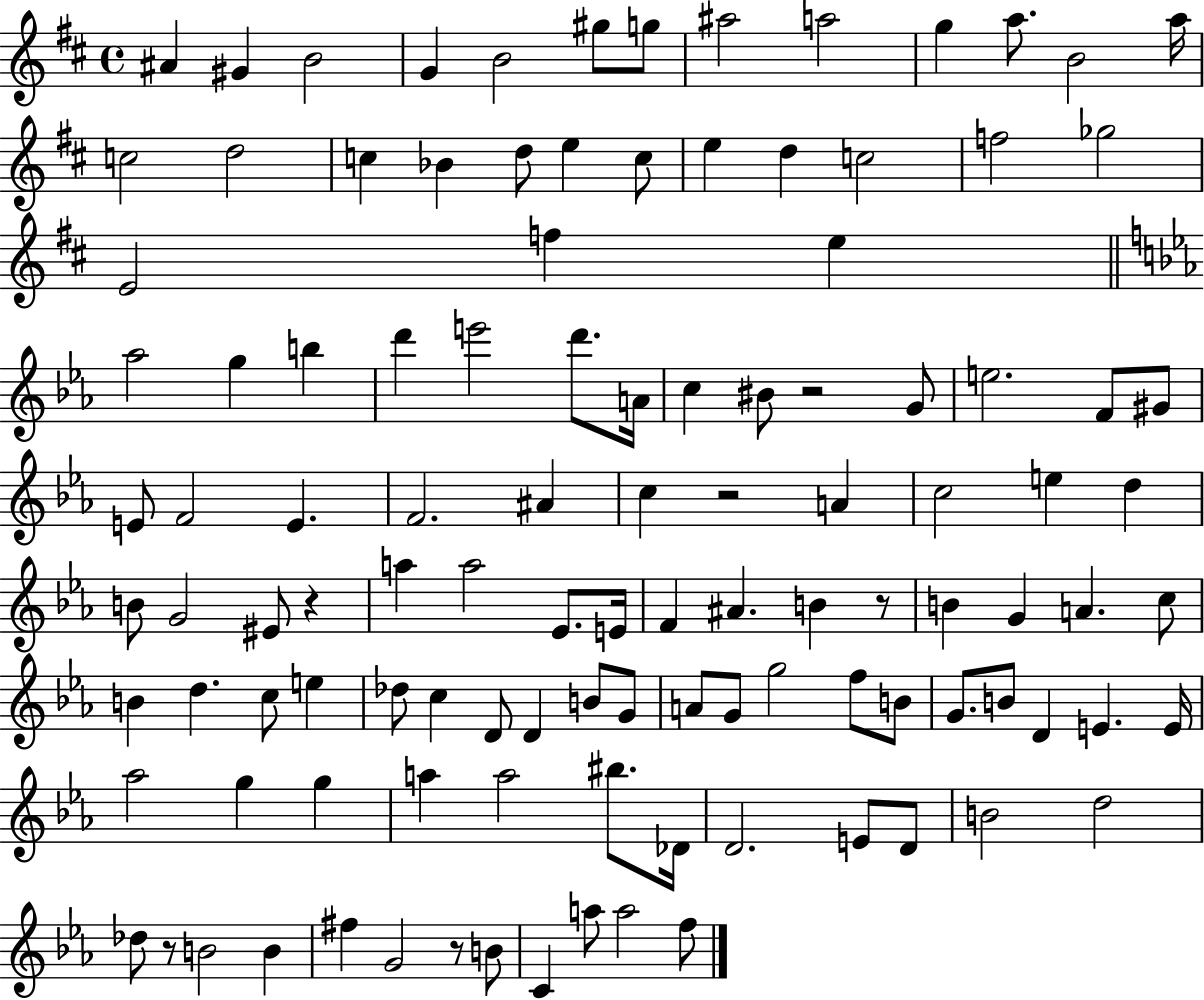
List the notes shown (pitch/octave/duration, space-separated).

A#4/q G#4/q B4/h G4/q B4/h G#5/e G5/e A#5/h A5/h G5/q A5/e. B4/h A5/s C5/h D5/h C5/q Bb4/q D5/e E5/q C5/e E5/q D5/q C5/h F5/h Gb5/h E4/h F5/q E5/q Ab5/h G5/q B5/q D6/q E6/h D6/e. A4/s C5/q B#4/e R/h G4/e E5/h. F4/e G#4/e E4/e F4/h E4/q. F4/h. A#4/q C5/q R/h A4/q C5/h E5/q D5/q B4/e G4/h E#4/e R/q A5/q A5/h Eb4/e. E4/s F4/q A#4/q. B4/q R/e B4/q G4/q A4/q. C5/e B4/q D5/q. C5/e E5/q Db5/e C5/q D4/e D4/q B4/e G4/e A4/e G4/e G5/h F5/e B4/e G4/e. B4/e D4/q E4/q. E4/s Ab5/h G5/q G5/q A5/q A5/h B#5/e. Db4/s D4/h. E4/e D4/e B4/h D5/h Db5/e R/e B4/h B4/q F#5/q G4/h R/e B4/e C4/q A5/e A5/h F5/e